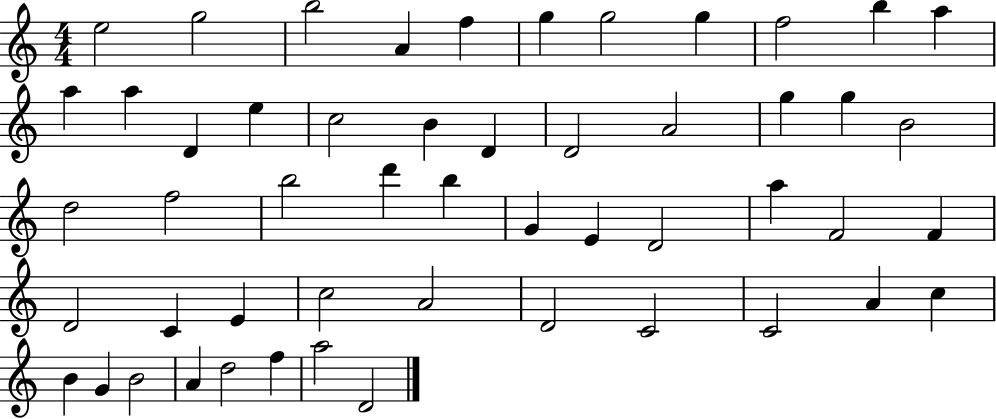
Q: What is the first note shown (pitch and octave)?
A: E5